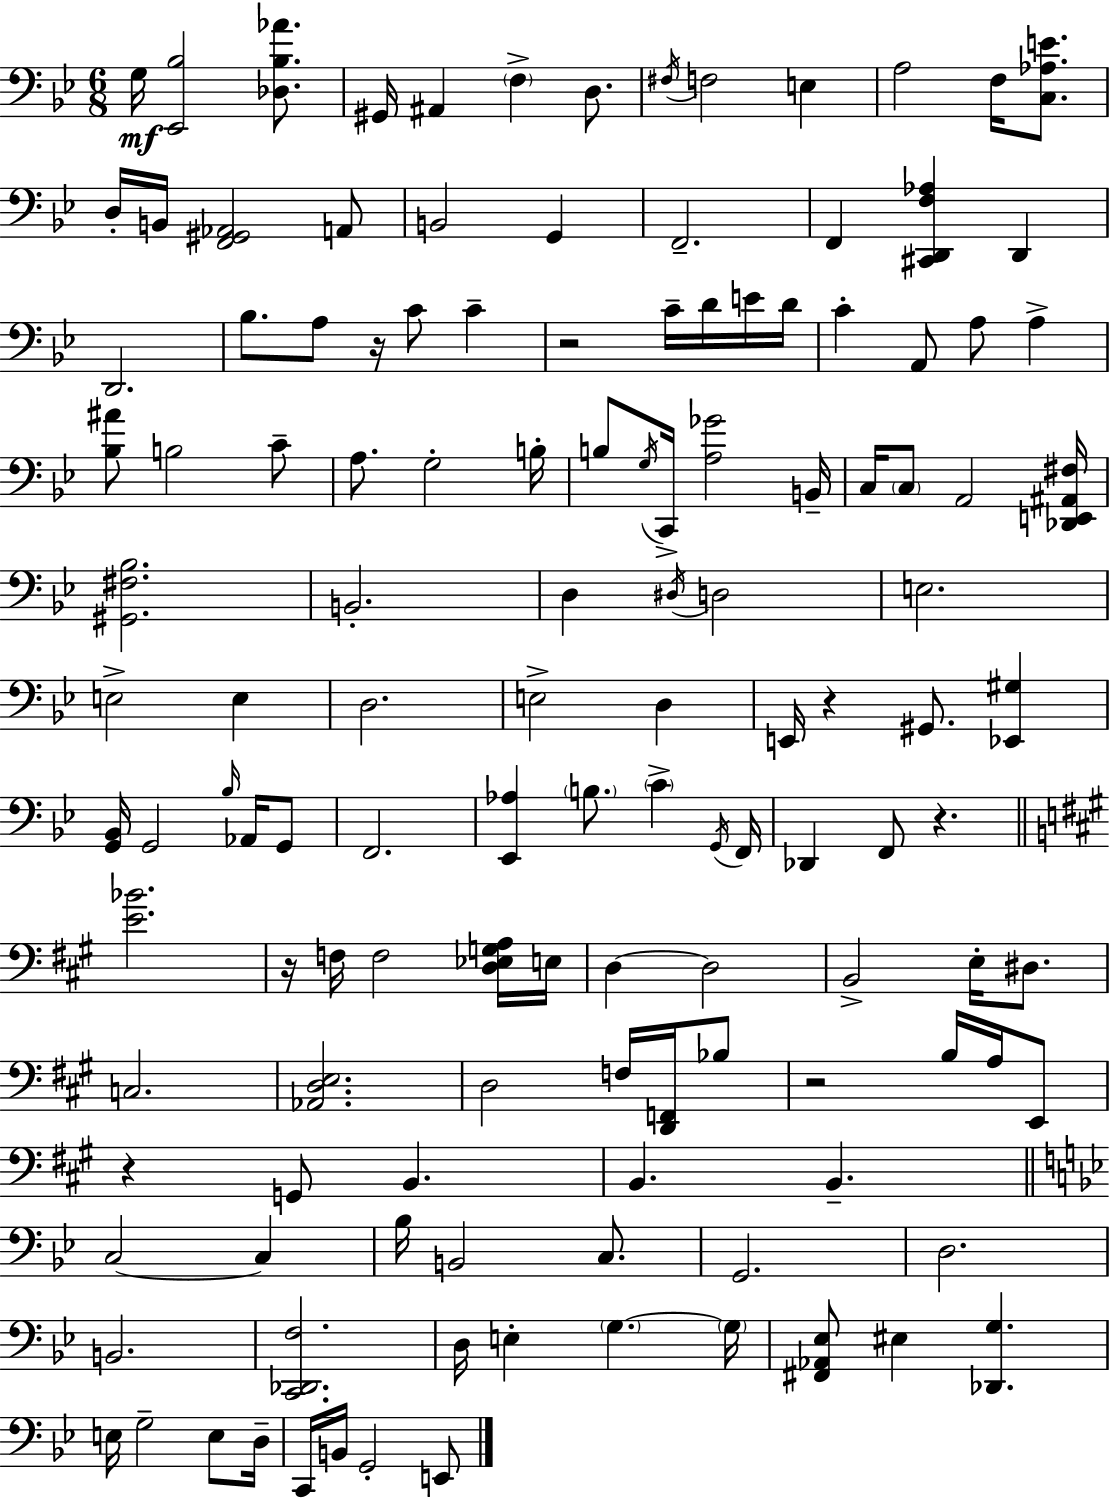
G3/s [Eb2,Bb3]/h [Db3,Bb3,Ab4]/e. G#2/s A#2/q F3/q D3/e. {F#3/s} F3/h E3/q A3/h F3/s [C3,Ab3,E4]/e. D3/s B2/s [F2,G#2,Ab2]/h A2/e B2/h G2/q F2/h. F2/q [C#2,D2,F3,Ab3]/q D2/q D2/h. Bb3/e. A3/e R/s C4/e C4/q R/h C4/s D4/s E4/s D4/s C4/q A2/e A3/e A3/q [Bb3,A#4]/e B3/h C4/e A3/e. G3/h B3/s B3/e {G3/s} C2/s [A3,Gb4]/h B2/s C3/s C3/e A2/h [Db2,E2,A#2,F#3]/s [G#2,F#3,Bb3]/h. B2/h. D3/q {D#3/s} D3/h E3/h. E3/h E3/q D3/h. E3/h D3/q E2/s R/q G#2/e. [Eb2,G#3]/q [G2,Bb2]/s G2/h {Bb3/s} Ab2/s G2/e F2/h. [Eb2,Ab3]/q B3/e. C4/q {G2/s} F2/s Db2/q F2/e R/q. [E4,Bb4]/h. R/s F3/s F3/h [D3,Eb3,G3,A3]/s E3/s D3/q D3/h B2/h E3/s D#3/e. C3/h. [Ab2,D3,E3]/h. D3/h F3/s [D2,F2]/s Bb3/e R/h B3/s A3/s E2/e R/q G2/e B2/q. B2/q. B2/q. C3/h C3/q Bb3/s B2/h C3/e. G2/h. D3/h. B2/h. [C2,Db2,F3]/h. D3/s E3/q G3/q. G3/s [F#2,Ab2,Eb3]/e E#3/q [Db2,G3]/q. E3/s G3/h E3/e D3/s C2/s B2/s G2/h E2/e